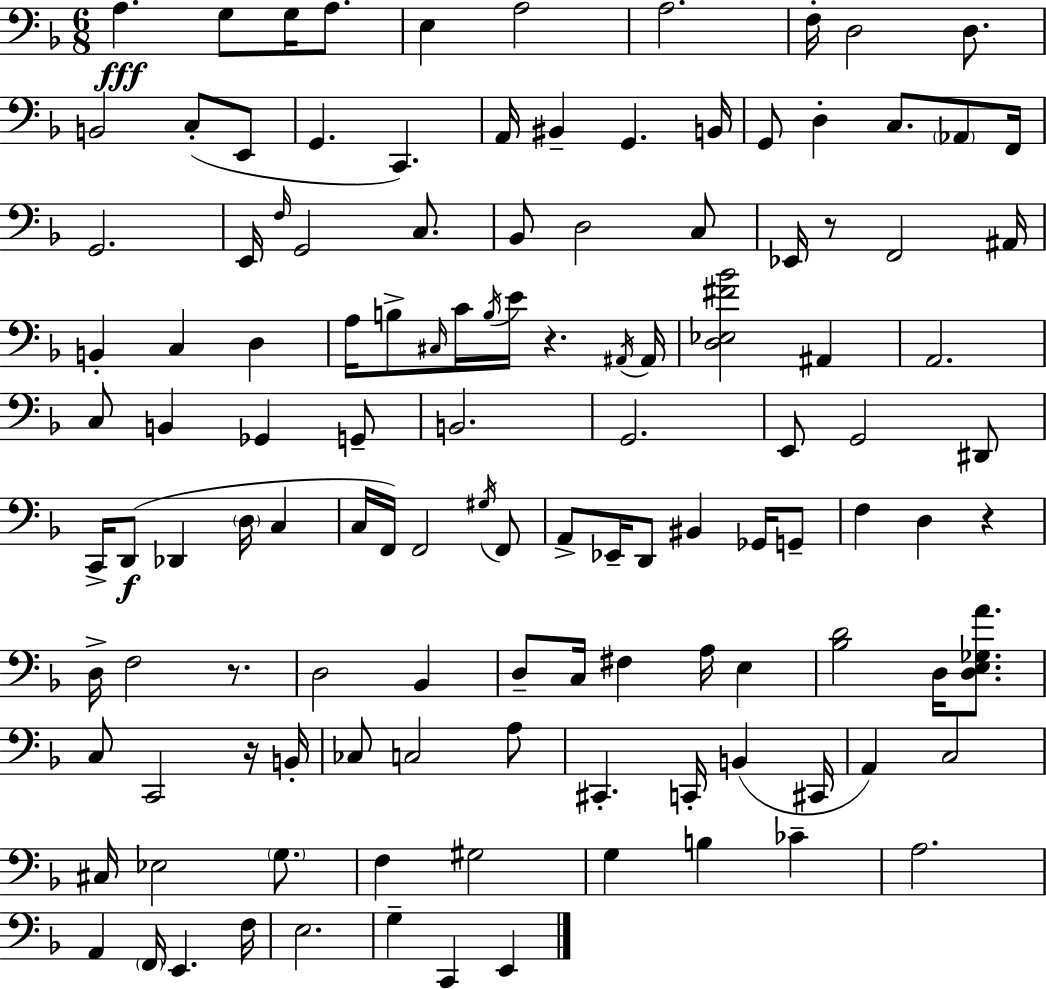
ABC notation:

X:1
T:
M:6/8
L:1/8
K:F clef=bass
!fff!A,3 G, G,/2 A,3/2 | E,2 A,4 | A,6 | .F,/2 D,4 D,3/2 |
=B,,4 (.C, E,, | G,,3 C,,3) | A,,/2 !tenuto!^B,,2 G,,3 =B,,/2 | G,, .D,2 C,3/2 _A,, F,,/2 |
G,,6 | E,,/2 {F,/2} G,,4 C,3/2 | B,, D,4 C, | _E,,/2 z F,,4 ^A,,/2 |
.=B,,2 C,2 D,2 | A,/2 !accent!=B, {^C,/2} =C/2 {/=B,/2} E/2 z3 {/^A,,/2} ^A,,/2 | [D,_E,^FB]4 ^A,,2 | A,,6 |
C, =B,,2 _G,,2 !tenuto!=G,, | =B,,6 | G,,6 | E,, G,,4 ^D,, |
!accent!C,,/2 (!f!D,, _D,,2 =D,/2 C,2 | C,/2 F,,/2) F,,4 {/^G,/2} F,, | !accent!A,, !tenuto!_E,,/2 D,, ^B,,2 _G,,/2 !tenuto!=G,, | F,2 D,2 z2 |
!accent!D,/2 F,4 z3/2 | D,4 B,,2 | !tenuto!D, C,/2 ^F,2 A,/2 E,2 | [B,D]4 D,/2 [D,E,_G,A]3/2 |
C, C,,4 z/2 .=B,,/2 | _C, =C,4 A, | .^C,,3 .=C,,/2 (=B,,2 ^C,,/2 | A,,2) C,4 |
^C,/2 _E,4 G,3/2 | F,2 ^G,4 | G,2 =B,2 !tenuto!_C2 | A,6 |
A,,2 F,,/2 E,,3 F,/2 | E,6 | !tenuto!G,2 C,,2 E,,2 |]